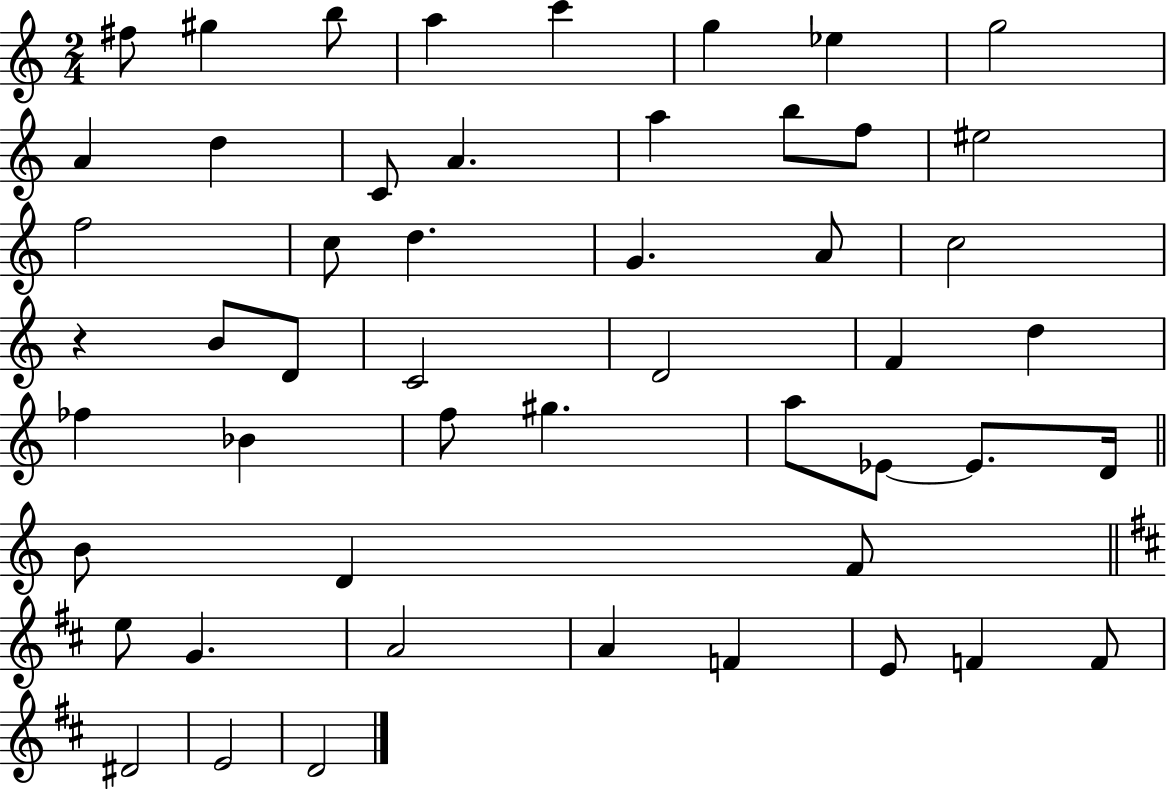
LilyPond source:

{
  \clef treble
  \numericTimeSignature
  \time 2/4
  \key c \major
  fis''8 gis''4 b''8 | a''4 c'''4 | g''4 ees''4 | g''2 | \break a'4 d''4 | c'8 a'4. | a''4 b''8 f''8 | eis''2 | \break f''2 | c''8 d''4. | g'4. a'8 | c''2 | \break r4 b'8 d'8 | c'2 | d'2 | f'4 d''4 | \break fes''4 bes'4 | f''8 gis''4. | a''8 ees'8~ ees'8. d'16 | \bar "||" \break \key a \minor b'8 d'4 f'8 | \bar "||" \break \key b \minor e''8 g'4. | a'2 | a'4 f'4 | e'8 f'4 f'8 | \break dis'2 | e'2 | d'2 | \bar "|."
}